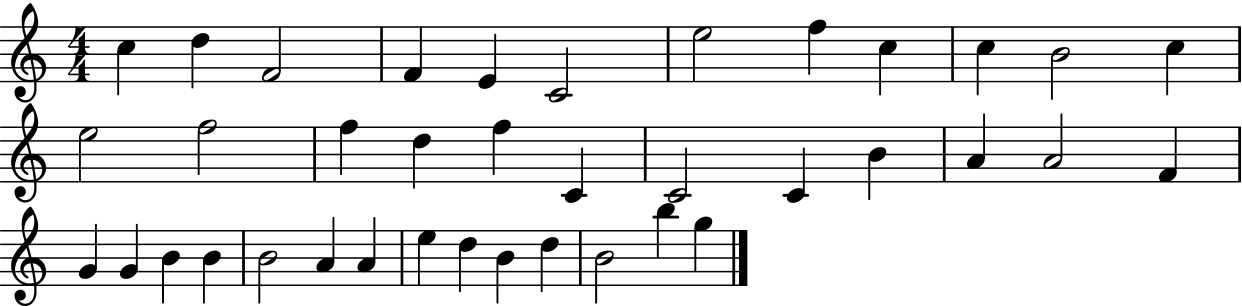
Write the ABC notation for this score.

X:1
T:
M:4/4
L:1/8
K:C
c2 d2 F4 | F2 E2 C4 | e4 f2 c2 | c2 B4 c2 |
e4 f4 | f2 d2 f2 C2 | C4 C2 B2 | A2 A4 F2 |
G2 G2 B2 B2 | B4 A2 A2 | e2 d2 B2 d2 | B4 b2 g2 |]